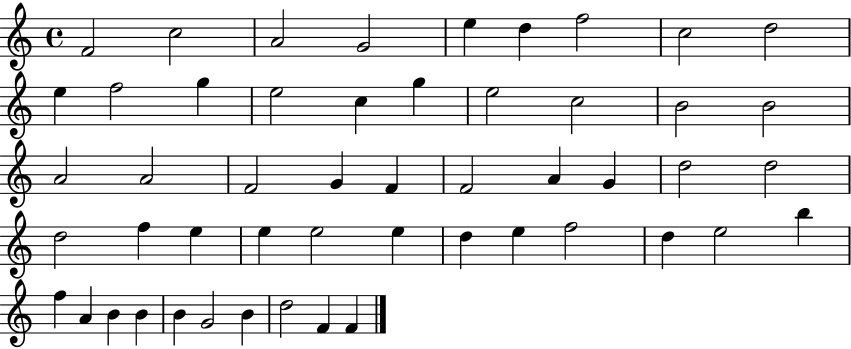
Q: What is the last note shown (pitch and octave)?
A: F4